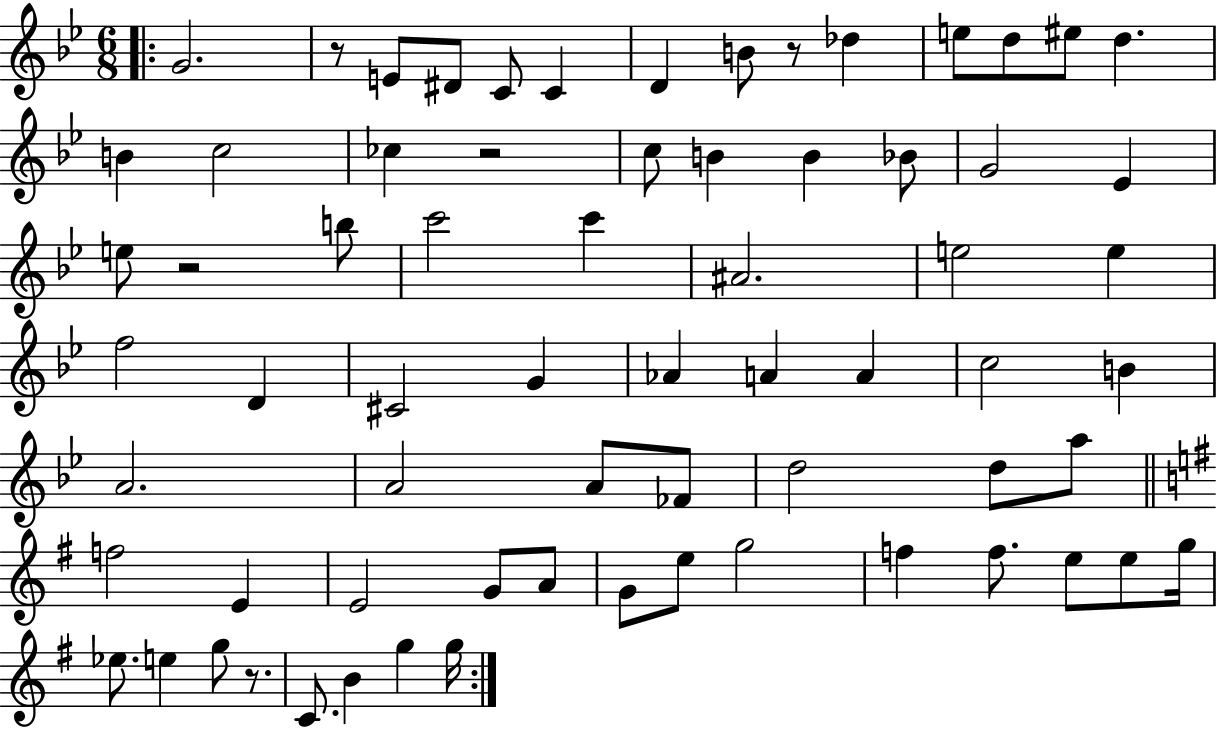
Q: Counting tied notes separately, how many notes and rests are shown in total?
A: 69